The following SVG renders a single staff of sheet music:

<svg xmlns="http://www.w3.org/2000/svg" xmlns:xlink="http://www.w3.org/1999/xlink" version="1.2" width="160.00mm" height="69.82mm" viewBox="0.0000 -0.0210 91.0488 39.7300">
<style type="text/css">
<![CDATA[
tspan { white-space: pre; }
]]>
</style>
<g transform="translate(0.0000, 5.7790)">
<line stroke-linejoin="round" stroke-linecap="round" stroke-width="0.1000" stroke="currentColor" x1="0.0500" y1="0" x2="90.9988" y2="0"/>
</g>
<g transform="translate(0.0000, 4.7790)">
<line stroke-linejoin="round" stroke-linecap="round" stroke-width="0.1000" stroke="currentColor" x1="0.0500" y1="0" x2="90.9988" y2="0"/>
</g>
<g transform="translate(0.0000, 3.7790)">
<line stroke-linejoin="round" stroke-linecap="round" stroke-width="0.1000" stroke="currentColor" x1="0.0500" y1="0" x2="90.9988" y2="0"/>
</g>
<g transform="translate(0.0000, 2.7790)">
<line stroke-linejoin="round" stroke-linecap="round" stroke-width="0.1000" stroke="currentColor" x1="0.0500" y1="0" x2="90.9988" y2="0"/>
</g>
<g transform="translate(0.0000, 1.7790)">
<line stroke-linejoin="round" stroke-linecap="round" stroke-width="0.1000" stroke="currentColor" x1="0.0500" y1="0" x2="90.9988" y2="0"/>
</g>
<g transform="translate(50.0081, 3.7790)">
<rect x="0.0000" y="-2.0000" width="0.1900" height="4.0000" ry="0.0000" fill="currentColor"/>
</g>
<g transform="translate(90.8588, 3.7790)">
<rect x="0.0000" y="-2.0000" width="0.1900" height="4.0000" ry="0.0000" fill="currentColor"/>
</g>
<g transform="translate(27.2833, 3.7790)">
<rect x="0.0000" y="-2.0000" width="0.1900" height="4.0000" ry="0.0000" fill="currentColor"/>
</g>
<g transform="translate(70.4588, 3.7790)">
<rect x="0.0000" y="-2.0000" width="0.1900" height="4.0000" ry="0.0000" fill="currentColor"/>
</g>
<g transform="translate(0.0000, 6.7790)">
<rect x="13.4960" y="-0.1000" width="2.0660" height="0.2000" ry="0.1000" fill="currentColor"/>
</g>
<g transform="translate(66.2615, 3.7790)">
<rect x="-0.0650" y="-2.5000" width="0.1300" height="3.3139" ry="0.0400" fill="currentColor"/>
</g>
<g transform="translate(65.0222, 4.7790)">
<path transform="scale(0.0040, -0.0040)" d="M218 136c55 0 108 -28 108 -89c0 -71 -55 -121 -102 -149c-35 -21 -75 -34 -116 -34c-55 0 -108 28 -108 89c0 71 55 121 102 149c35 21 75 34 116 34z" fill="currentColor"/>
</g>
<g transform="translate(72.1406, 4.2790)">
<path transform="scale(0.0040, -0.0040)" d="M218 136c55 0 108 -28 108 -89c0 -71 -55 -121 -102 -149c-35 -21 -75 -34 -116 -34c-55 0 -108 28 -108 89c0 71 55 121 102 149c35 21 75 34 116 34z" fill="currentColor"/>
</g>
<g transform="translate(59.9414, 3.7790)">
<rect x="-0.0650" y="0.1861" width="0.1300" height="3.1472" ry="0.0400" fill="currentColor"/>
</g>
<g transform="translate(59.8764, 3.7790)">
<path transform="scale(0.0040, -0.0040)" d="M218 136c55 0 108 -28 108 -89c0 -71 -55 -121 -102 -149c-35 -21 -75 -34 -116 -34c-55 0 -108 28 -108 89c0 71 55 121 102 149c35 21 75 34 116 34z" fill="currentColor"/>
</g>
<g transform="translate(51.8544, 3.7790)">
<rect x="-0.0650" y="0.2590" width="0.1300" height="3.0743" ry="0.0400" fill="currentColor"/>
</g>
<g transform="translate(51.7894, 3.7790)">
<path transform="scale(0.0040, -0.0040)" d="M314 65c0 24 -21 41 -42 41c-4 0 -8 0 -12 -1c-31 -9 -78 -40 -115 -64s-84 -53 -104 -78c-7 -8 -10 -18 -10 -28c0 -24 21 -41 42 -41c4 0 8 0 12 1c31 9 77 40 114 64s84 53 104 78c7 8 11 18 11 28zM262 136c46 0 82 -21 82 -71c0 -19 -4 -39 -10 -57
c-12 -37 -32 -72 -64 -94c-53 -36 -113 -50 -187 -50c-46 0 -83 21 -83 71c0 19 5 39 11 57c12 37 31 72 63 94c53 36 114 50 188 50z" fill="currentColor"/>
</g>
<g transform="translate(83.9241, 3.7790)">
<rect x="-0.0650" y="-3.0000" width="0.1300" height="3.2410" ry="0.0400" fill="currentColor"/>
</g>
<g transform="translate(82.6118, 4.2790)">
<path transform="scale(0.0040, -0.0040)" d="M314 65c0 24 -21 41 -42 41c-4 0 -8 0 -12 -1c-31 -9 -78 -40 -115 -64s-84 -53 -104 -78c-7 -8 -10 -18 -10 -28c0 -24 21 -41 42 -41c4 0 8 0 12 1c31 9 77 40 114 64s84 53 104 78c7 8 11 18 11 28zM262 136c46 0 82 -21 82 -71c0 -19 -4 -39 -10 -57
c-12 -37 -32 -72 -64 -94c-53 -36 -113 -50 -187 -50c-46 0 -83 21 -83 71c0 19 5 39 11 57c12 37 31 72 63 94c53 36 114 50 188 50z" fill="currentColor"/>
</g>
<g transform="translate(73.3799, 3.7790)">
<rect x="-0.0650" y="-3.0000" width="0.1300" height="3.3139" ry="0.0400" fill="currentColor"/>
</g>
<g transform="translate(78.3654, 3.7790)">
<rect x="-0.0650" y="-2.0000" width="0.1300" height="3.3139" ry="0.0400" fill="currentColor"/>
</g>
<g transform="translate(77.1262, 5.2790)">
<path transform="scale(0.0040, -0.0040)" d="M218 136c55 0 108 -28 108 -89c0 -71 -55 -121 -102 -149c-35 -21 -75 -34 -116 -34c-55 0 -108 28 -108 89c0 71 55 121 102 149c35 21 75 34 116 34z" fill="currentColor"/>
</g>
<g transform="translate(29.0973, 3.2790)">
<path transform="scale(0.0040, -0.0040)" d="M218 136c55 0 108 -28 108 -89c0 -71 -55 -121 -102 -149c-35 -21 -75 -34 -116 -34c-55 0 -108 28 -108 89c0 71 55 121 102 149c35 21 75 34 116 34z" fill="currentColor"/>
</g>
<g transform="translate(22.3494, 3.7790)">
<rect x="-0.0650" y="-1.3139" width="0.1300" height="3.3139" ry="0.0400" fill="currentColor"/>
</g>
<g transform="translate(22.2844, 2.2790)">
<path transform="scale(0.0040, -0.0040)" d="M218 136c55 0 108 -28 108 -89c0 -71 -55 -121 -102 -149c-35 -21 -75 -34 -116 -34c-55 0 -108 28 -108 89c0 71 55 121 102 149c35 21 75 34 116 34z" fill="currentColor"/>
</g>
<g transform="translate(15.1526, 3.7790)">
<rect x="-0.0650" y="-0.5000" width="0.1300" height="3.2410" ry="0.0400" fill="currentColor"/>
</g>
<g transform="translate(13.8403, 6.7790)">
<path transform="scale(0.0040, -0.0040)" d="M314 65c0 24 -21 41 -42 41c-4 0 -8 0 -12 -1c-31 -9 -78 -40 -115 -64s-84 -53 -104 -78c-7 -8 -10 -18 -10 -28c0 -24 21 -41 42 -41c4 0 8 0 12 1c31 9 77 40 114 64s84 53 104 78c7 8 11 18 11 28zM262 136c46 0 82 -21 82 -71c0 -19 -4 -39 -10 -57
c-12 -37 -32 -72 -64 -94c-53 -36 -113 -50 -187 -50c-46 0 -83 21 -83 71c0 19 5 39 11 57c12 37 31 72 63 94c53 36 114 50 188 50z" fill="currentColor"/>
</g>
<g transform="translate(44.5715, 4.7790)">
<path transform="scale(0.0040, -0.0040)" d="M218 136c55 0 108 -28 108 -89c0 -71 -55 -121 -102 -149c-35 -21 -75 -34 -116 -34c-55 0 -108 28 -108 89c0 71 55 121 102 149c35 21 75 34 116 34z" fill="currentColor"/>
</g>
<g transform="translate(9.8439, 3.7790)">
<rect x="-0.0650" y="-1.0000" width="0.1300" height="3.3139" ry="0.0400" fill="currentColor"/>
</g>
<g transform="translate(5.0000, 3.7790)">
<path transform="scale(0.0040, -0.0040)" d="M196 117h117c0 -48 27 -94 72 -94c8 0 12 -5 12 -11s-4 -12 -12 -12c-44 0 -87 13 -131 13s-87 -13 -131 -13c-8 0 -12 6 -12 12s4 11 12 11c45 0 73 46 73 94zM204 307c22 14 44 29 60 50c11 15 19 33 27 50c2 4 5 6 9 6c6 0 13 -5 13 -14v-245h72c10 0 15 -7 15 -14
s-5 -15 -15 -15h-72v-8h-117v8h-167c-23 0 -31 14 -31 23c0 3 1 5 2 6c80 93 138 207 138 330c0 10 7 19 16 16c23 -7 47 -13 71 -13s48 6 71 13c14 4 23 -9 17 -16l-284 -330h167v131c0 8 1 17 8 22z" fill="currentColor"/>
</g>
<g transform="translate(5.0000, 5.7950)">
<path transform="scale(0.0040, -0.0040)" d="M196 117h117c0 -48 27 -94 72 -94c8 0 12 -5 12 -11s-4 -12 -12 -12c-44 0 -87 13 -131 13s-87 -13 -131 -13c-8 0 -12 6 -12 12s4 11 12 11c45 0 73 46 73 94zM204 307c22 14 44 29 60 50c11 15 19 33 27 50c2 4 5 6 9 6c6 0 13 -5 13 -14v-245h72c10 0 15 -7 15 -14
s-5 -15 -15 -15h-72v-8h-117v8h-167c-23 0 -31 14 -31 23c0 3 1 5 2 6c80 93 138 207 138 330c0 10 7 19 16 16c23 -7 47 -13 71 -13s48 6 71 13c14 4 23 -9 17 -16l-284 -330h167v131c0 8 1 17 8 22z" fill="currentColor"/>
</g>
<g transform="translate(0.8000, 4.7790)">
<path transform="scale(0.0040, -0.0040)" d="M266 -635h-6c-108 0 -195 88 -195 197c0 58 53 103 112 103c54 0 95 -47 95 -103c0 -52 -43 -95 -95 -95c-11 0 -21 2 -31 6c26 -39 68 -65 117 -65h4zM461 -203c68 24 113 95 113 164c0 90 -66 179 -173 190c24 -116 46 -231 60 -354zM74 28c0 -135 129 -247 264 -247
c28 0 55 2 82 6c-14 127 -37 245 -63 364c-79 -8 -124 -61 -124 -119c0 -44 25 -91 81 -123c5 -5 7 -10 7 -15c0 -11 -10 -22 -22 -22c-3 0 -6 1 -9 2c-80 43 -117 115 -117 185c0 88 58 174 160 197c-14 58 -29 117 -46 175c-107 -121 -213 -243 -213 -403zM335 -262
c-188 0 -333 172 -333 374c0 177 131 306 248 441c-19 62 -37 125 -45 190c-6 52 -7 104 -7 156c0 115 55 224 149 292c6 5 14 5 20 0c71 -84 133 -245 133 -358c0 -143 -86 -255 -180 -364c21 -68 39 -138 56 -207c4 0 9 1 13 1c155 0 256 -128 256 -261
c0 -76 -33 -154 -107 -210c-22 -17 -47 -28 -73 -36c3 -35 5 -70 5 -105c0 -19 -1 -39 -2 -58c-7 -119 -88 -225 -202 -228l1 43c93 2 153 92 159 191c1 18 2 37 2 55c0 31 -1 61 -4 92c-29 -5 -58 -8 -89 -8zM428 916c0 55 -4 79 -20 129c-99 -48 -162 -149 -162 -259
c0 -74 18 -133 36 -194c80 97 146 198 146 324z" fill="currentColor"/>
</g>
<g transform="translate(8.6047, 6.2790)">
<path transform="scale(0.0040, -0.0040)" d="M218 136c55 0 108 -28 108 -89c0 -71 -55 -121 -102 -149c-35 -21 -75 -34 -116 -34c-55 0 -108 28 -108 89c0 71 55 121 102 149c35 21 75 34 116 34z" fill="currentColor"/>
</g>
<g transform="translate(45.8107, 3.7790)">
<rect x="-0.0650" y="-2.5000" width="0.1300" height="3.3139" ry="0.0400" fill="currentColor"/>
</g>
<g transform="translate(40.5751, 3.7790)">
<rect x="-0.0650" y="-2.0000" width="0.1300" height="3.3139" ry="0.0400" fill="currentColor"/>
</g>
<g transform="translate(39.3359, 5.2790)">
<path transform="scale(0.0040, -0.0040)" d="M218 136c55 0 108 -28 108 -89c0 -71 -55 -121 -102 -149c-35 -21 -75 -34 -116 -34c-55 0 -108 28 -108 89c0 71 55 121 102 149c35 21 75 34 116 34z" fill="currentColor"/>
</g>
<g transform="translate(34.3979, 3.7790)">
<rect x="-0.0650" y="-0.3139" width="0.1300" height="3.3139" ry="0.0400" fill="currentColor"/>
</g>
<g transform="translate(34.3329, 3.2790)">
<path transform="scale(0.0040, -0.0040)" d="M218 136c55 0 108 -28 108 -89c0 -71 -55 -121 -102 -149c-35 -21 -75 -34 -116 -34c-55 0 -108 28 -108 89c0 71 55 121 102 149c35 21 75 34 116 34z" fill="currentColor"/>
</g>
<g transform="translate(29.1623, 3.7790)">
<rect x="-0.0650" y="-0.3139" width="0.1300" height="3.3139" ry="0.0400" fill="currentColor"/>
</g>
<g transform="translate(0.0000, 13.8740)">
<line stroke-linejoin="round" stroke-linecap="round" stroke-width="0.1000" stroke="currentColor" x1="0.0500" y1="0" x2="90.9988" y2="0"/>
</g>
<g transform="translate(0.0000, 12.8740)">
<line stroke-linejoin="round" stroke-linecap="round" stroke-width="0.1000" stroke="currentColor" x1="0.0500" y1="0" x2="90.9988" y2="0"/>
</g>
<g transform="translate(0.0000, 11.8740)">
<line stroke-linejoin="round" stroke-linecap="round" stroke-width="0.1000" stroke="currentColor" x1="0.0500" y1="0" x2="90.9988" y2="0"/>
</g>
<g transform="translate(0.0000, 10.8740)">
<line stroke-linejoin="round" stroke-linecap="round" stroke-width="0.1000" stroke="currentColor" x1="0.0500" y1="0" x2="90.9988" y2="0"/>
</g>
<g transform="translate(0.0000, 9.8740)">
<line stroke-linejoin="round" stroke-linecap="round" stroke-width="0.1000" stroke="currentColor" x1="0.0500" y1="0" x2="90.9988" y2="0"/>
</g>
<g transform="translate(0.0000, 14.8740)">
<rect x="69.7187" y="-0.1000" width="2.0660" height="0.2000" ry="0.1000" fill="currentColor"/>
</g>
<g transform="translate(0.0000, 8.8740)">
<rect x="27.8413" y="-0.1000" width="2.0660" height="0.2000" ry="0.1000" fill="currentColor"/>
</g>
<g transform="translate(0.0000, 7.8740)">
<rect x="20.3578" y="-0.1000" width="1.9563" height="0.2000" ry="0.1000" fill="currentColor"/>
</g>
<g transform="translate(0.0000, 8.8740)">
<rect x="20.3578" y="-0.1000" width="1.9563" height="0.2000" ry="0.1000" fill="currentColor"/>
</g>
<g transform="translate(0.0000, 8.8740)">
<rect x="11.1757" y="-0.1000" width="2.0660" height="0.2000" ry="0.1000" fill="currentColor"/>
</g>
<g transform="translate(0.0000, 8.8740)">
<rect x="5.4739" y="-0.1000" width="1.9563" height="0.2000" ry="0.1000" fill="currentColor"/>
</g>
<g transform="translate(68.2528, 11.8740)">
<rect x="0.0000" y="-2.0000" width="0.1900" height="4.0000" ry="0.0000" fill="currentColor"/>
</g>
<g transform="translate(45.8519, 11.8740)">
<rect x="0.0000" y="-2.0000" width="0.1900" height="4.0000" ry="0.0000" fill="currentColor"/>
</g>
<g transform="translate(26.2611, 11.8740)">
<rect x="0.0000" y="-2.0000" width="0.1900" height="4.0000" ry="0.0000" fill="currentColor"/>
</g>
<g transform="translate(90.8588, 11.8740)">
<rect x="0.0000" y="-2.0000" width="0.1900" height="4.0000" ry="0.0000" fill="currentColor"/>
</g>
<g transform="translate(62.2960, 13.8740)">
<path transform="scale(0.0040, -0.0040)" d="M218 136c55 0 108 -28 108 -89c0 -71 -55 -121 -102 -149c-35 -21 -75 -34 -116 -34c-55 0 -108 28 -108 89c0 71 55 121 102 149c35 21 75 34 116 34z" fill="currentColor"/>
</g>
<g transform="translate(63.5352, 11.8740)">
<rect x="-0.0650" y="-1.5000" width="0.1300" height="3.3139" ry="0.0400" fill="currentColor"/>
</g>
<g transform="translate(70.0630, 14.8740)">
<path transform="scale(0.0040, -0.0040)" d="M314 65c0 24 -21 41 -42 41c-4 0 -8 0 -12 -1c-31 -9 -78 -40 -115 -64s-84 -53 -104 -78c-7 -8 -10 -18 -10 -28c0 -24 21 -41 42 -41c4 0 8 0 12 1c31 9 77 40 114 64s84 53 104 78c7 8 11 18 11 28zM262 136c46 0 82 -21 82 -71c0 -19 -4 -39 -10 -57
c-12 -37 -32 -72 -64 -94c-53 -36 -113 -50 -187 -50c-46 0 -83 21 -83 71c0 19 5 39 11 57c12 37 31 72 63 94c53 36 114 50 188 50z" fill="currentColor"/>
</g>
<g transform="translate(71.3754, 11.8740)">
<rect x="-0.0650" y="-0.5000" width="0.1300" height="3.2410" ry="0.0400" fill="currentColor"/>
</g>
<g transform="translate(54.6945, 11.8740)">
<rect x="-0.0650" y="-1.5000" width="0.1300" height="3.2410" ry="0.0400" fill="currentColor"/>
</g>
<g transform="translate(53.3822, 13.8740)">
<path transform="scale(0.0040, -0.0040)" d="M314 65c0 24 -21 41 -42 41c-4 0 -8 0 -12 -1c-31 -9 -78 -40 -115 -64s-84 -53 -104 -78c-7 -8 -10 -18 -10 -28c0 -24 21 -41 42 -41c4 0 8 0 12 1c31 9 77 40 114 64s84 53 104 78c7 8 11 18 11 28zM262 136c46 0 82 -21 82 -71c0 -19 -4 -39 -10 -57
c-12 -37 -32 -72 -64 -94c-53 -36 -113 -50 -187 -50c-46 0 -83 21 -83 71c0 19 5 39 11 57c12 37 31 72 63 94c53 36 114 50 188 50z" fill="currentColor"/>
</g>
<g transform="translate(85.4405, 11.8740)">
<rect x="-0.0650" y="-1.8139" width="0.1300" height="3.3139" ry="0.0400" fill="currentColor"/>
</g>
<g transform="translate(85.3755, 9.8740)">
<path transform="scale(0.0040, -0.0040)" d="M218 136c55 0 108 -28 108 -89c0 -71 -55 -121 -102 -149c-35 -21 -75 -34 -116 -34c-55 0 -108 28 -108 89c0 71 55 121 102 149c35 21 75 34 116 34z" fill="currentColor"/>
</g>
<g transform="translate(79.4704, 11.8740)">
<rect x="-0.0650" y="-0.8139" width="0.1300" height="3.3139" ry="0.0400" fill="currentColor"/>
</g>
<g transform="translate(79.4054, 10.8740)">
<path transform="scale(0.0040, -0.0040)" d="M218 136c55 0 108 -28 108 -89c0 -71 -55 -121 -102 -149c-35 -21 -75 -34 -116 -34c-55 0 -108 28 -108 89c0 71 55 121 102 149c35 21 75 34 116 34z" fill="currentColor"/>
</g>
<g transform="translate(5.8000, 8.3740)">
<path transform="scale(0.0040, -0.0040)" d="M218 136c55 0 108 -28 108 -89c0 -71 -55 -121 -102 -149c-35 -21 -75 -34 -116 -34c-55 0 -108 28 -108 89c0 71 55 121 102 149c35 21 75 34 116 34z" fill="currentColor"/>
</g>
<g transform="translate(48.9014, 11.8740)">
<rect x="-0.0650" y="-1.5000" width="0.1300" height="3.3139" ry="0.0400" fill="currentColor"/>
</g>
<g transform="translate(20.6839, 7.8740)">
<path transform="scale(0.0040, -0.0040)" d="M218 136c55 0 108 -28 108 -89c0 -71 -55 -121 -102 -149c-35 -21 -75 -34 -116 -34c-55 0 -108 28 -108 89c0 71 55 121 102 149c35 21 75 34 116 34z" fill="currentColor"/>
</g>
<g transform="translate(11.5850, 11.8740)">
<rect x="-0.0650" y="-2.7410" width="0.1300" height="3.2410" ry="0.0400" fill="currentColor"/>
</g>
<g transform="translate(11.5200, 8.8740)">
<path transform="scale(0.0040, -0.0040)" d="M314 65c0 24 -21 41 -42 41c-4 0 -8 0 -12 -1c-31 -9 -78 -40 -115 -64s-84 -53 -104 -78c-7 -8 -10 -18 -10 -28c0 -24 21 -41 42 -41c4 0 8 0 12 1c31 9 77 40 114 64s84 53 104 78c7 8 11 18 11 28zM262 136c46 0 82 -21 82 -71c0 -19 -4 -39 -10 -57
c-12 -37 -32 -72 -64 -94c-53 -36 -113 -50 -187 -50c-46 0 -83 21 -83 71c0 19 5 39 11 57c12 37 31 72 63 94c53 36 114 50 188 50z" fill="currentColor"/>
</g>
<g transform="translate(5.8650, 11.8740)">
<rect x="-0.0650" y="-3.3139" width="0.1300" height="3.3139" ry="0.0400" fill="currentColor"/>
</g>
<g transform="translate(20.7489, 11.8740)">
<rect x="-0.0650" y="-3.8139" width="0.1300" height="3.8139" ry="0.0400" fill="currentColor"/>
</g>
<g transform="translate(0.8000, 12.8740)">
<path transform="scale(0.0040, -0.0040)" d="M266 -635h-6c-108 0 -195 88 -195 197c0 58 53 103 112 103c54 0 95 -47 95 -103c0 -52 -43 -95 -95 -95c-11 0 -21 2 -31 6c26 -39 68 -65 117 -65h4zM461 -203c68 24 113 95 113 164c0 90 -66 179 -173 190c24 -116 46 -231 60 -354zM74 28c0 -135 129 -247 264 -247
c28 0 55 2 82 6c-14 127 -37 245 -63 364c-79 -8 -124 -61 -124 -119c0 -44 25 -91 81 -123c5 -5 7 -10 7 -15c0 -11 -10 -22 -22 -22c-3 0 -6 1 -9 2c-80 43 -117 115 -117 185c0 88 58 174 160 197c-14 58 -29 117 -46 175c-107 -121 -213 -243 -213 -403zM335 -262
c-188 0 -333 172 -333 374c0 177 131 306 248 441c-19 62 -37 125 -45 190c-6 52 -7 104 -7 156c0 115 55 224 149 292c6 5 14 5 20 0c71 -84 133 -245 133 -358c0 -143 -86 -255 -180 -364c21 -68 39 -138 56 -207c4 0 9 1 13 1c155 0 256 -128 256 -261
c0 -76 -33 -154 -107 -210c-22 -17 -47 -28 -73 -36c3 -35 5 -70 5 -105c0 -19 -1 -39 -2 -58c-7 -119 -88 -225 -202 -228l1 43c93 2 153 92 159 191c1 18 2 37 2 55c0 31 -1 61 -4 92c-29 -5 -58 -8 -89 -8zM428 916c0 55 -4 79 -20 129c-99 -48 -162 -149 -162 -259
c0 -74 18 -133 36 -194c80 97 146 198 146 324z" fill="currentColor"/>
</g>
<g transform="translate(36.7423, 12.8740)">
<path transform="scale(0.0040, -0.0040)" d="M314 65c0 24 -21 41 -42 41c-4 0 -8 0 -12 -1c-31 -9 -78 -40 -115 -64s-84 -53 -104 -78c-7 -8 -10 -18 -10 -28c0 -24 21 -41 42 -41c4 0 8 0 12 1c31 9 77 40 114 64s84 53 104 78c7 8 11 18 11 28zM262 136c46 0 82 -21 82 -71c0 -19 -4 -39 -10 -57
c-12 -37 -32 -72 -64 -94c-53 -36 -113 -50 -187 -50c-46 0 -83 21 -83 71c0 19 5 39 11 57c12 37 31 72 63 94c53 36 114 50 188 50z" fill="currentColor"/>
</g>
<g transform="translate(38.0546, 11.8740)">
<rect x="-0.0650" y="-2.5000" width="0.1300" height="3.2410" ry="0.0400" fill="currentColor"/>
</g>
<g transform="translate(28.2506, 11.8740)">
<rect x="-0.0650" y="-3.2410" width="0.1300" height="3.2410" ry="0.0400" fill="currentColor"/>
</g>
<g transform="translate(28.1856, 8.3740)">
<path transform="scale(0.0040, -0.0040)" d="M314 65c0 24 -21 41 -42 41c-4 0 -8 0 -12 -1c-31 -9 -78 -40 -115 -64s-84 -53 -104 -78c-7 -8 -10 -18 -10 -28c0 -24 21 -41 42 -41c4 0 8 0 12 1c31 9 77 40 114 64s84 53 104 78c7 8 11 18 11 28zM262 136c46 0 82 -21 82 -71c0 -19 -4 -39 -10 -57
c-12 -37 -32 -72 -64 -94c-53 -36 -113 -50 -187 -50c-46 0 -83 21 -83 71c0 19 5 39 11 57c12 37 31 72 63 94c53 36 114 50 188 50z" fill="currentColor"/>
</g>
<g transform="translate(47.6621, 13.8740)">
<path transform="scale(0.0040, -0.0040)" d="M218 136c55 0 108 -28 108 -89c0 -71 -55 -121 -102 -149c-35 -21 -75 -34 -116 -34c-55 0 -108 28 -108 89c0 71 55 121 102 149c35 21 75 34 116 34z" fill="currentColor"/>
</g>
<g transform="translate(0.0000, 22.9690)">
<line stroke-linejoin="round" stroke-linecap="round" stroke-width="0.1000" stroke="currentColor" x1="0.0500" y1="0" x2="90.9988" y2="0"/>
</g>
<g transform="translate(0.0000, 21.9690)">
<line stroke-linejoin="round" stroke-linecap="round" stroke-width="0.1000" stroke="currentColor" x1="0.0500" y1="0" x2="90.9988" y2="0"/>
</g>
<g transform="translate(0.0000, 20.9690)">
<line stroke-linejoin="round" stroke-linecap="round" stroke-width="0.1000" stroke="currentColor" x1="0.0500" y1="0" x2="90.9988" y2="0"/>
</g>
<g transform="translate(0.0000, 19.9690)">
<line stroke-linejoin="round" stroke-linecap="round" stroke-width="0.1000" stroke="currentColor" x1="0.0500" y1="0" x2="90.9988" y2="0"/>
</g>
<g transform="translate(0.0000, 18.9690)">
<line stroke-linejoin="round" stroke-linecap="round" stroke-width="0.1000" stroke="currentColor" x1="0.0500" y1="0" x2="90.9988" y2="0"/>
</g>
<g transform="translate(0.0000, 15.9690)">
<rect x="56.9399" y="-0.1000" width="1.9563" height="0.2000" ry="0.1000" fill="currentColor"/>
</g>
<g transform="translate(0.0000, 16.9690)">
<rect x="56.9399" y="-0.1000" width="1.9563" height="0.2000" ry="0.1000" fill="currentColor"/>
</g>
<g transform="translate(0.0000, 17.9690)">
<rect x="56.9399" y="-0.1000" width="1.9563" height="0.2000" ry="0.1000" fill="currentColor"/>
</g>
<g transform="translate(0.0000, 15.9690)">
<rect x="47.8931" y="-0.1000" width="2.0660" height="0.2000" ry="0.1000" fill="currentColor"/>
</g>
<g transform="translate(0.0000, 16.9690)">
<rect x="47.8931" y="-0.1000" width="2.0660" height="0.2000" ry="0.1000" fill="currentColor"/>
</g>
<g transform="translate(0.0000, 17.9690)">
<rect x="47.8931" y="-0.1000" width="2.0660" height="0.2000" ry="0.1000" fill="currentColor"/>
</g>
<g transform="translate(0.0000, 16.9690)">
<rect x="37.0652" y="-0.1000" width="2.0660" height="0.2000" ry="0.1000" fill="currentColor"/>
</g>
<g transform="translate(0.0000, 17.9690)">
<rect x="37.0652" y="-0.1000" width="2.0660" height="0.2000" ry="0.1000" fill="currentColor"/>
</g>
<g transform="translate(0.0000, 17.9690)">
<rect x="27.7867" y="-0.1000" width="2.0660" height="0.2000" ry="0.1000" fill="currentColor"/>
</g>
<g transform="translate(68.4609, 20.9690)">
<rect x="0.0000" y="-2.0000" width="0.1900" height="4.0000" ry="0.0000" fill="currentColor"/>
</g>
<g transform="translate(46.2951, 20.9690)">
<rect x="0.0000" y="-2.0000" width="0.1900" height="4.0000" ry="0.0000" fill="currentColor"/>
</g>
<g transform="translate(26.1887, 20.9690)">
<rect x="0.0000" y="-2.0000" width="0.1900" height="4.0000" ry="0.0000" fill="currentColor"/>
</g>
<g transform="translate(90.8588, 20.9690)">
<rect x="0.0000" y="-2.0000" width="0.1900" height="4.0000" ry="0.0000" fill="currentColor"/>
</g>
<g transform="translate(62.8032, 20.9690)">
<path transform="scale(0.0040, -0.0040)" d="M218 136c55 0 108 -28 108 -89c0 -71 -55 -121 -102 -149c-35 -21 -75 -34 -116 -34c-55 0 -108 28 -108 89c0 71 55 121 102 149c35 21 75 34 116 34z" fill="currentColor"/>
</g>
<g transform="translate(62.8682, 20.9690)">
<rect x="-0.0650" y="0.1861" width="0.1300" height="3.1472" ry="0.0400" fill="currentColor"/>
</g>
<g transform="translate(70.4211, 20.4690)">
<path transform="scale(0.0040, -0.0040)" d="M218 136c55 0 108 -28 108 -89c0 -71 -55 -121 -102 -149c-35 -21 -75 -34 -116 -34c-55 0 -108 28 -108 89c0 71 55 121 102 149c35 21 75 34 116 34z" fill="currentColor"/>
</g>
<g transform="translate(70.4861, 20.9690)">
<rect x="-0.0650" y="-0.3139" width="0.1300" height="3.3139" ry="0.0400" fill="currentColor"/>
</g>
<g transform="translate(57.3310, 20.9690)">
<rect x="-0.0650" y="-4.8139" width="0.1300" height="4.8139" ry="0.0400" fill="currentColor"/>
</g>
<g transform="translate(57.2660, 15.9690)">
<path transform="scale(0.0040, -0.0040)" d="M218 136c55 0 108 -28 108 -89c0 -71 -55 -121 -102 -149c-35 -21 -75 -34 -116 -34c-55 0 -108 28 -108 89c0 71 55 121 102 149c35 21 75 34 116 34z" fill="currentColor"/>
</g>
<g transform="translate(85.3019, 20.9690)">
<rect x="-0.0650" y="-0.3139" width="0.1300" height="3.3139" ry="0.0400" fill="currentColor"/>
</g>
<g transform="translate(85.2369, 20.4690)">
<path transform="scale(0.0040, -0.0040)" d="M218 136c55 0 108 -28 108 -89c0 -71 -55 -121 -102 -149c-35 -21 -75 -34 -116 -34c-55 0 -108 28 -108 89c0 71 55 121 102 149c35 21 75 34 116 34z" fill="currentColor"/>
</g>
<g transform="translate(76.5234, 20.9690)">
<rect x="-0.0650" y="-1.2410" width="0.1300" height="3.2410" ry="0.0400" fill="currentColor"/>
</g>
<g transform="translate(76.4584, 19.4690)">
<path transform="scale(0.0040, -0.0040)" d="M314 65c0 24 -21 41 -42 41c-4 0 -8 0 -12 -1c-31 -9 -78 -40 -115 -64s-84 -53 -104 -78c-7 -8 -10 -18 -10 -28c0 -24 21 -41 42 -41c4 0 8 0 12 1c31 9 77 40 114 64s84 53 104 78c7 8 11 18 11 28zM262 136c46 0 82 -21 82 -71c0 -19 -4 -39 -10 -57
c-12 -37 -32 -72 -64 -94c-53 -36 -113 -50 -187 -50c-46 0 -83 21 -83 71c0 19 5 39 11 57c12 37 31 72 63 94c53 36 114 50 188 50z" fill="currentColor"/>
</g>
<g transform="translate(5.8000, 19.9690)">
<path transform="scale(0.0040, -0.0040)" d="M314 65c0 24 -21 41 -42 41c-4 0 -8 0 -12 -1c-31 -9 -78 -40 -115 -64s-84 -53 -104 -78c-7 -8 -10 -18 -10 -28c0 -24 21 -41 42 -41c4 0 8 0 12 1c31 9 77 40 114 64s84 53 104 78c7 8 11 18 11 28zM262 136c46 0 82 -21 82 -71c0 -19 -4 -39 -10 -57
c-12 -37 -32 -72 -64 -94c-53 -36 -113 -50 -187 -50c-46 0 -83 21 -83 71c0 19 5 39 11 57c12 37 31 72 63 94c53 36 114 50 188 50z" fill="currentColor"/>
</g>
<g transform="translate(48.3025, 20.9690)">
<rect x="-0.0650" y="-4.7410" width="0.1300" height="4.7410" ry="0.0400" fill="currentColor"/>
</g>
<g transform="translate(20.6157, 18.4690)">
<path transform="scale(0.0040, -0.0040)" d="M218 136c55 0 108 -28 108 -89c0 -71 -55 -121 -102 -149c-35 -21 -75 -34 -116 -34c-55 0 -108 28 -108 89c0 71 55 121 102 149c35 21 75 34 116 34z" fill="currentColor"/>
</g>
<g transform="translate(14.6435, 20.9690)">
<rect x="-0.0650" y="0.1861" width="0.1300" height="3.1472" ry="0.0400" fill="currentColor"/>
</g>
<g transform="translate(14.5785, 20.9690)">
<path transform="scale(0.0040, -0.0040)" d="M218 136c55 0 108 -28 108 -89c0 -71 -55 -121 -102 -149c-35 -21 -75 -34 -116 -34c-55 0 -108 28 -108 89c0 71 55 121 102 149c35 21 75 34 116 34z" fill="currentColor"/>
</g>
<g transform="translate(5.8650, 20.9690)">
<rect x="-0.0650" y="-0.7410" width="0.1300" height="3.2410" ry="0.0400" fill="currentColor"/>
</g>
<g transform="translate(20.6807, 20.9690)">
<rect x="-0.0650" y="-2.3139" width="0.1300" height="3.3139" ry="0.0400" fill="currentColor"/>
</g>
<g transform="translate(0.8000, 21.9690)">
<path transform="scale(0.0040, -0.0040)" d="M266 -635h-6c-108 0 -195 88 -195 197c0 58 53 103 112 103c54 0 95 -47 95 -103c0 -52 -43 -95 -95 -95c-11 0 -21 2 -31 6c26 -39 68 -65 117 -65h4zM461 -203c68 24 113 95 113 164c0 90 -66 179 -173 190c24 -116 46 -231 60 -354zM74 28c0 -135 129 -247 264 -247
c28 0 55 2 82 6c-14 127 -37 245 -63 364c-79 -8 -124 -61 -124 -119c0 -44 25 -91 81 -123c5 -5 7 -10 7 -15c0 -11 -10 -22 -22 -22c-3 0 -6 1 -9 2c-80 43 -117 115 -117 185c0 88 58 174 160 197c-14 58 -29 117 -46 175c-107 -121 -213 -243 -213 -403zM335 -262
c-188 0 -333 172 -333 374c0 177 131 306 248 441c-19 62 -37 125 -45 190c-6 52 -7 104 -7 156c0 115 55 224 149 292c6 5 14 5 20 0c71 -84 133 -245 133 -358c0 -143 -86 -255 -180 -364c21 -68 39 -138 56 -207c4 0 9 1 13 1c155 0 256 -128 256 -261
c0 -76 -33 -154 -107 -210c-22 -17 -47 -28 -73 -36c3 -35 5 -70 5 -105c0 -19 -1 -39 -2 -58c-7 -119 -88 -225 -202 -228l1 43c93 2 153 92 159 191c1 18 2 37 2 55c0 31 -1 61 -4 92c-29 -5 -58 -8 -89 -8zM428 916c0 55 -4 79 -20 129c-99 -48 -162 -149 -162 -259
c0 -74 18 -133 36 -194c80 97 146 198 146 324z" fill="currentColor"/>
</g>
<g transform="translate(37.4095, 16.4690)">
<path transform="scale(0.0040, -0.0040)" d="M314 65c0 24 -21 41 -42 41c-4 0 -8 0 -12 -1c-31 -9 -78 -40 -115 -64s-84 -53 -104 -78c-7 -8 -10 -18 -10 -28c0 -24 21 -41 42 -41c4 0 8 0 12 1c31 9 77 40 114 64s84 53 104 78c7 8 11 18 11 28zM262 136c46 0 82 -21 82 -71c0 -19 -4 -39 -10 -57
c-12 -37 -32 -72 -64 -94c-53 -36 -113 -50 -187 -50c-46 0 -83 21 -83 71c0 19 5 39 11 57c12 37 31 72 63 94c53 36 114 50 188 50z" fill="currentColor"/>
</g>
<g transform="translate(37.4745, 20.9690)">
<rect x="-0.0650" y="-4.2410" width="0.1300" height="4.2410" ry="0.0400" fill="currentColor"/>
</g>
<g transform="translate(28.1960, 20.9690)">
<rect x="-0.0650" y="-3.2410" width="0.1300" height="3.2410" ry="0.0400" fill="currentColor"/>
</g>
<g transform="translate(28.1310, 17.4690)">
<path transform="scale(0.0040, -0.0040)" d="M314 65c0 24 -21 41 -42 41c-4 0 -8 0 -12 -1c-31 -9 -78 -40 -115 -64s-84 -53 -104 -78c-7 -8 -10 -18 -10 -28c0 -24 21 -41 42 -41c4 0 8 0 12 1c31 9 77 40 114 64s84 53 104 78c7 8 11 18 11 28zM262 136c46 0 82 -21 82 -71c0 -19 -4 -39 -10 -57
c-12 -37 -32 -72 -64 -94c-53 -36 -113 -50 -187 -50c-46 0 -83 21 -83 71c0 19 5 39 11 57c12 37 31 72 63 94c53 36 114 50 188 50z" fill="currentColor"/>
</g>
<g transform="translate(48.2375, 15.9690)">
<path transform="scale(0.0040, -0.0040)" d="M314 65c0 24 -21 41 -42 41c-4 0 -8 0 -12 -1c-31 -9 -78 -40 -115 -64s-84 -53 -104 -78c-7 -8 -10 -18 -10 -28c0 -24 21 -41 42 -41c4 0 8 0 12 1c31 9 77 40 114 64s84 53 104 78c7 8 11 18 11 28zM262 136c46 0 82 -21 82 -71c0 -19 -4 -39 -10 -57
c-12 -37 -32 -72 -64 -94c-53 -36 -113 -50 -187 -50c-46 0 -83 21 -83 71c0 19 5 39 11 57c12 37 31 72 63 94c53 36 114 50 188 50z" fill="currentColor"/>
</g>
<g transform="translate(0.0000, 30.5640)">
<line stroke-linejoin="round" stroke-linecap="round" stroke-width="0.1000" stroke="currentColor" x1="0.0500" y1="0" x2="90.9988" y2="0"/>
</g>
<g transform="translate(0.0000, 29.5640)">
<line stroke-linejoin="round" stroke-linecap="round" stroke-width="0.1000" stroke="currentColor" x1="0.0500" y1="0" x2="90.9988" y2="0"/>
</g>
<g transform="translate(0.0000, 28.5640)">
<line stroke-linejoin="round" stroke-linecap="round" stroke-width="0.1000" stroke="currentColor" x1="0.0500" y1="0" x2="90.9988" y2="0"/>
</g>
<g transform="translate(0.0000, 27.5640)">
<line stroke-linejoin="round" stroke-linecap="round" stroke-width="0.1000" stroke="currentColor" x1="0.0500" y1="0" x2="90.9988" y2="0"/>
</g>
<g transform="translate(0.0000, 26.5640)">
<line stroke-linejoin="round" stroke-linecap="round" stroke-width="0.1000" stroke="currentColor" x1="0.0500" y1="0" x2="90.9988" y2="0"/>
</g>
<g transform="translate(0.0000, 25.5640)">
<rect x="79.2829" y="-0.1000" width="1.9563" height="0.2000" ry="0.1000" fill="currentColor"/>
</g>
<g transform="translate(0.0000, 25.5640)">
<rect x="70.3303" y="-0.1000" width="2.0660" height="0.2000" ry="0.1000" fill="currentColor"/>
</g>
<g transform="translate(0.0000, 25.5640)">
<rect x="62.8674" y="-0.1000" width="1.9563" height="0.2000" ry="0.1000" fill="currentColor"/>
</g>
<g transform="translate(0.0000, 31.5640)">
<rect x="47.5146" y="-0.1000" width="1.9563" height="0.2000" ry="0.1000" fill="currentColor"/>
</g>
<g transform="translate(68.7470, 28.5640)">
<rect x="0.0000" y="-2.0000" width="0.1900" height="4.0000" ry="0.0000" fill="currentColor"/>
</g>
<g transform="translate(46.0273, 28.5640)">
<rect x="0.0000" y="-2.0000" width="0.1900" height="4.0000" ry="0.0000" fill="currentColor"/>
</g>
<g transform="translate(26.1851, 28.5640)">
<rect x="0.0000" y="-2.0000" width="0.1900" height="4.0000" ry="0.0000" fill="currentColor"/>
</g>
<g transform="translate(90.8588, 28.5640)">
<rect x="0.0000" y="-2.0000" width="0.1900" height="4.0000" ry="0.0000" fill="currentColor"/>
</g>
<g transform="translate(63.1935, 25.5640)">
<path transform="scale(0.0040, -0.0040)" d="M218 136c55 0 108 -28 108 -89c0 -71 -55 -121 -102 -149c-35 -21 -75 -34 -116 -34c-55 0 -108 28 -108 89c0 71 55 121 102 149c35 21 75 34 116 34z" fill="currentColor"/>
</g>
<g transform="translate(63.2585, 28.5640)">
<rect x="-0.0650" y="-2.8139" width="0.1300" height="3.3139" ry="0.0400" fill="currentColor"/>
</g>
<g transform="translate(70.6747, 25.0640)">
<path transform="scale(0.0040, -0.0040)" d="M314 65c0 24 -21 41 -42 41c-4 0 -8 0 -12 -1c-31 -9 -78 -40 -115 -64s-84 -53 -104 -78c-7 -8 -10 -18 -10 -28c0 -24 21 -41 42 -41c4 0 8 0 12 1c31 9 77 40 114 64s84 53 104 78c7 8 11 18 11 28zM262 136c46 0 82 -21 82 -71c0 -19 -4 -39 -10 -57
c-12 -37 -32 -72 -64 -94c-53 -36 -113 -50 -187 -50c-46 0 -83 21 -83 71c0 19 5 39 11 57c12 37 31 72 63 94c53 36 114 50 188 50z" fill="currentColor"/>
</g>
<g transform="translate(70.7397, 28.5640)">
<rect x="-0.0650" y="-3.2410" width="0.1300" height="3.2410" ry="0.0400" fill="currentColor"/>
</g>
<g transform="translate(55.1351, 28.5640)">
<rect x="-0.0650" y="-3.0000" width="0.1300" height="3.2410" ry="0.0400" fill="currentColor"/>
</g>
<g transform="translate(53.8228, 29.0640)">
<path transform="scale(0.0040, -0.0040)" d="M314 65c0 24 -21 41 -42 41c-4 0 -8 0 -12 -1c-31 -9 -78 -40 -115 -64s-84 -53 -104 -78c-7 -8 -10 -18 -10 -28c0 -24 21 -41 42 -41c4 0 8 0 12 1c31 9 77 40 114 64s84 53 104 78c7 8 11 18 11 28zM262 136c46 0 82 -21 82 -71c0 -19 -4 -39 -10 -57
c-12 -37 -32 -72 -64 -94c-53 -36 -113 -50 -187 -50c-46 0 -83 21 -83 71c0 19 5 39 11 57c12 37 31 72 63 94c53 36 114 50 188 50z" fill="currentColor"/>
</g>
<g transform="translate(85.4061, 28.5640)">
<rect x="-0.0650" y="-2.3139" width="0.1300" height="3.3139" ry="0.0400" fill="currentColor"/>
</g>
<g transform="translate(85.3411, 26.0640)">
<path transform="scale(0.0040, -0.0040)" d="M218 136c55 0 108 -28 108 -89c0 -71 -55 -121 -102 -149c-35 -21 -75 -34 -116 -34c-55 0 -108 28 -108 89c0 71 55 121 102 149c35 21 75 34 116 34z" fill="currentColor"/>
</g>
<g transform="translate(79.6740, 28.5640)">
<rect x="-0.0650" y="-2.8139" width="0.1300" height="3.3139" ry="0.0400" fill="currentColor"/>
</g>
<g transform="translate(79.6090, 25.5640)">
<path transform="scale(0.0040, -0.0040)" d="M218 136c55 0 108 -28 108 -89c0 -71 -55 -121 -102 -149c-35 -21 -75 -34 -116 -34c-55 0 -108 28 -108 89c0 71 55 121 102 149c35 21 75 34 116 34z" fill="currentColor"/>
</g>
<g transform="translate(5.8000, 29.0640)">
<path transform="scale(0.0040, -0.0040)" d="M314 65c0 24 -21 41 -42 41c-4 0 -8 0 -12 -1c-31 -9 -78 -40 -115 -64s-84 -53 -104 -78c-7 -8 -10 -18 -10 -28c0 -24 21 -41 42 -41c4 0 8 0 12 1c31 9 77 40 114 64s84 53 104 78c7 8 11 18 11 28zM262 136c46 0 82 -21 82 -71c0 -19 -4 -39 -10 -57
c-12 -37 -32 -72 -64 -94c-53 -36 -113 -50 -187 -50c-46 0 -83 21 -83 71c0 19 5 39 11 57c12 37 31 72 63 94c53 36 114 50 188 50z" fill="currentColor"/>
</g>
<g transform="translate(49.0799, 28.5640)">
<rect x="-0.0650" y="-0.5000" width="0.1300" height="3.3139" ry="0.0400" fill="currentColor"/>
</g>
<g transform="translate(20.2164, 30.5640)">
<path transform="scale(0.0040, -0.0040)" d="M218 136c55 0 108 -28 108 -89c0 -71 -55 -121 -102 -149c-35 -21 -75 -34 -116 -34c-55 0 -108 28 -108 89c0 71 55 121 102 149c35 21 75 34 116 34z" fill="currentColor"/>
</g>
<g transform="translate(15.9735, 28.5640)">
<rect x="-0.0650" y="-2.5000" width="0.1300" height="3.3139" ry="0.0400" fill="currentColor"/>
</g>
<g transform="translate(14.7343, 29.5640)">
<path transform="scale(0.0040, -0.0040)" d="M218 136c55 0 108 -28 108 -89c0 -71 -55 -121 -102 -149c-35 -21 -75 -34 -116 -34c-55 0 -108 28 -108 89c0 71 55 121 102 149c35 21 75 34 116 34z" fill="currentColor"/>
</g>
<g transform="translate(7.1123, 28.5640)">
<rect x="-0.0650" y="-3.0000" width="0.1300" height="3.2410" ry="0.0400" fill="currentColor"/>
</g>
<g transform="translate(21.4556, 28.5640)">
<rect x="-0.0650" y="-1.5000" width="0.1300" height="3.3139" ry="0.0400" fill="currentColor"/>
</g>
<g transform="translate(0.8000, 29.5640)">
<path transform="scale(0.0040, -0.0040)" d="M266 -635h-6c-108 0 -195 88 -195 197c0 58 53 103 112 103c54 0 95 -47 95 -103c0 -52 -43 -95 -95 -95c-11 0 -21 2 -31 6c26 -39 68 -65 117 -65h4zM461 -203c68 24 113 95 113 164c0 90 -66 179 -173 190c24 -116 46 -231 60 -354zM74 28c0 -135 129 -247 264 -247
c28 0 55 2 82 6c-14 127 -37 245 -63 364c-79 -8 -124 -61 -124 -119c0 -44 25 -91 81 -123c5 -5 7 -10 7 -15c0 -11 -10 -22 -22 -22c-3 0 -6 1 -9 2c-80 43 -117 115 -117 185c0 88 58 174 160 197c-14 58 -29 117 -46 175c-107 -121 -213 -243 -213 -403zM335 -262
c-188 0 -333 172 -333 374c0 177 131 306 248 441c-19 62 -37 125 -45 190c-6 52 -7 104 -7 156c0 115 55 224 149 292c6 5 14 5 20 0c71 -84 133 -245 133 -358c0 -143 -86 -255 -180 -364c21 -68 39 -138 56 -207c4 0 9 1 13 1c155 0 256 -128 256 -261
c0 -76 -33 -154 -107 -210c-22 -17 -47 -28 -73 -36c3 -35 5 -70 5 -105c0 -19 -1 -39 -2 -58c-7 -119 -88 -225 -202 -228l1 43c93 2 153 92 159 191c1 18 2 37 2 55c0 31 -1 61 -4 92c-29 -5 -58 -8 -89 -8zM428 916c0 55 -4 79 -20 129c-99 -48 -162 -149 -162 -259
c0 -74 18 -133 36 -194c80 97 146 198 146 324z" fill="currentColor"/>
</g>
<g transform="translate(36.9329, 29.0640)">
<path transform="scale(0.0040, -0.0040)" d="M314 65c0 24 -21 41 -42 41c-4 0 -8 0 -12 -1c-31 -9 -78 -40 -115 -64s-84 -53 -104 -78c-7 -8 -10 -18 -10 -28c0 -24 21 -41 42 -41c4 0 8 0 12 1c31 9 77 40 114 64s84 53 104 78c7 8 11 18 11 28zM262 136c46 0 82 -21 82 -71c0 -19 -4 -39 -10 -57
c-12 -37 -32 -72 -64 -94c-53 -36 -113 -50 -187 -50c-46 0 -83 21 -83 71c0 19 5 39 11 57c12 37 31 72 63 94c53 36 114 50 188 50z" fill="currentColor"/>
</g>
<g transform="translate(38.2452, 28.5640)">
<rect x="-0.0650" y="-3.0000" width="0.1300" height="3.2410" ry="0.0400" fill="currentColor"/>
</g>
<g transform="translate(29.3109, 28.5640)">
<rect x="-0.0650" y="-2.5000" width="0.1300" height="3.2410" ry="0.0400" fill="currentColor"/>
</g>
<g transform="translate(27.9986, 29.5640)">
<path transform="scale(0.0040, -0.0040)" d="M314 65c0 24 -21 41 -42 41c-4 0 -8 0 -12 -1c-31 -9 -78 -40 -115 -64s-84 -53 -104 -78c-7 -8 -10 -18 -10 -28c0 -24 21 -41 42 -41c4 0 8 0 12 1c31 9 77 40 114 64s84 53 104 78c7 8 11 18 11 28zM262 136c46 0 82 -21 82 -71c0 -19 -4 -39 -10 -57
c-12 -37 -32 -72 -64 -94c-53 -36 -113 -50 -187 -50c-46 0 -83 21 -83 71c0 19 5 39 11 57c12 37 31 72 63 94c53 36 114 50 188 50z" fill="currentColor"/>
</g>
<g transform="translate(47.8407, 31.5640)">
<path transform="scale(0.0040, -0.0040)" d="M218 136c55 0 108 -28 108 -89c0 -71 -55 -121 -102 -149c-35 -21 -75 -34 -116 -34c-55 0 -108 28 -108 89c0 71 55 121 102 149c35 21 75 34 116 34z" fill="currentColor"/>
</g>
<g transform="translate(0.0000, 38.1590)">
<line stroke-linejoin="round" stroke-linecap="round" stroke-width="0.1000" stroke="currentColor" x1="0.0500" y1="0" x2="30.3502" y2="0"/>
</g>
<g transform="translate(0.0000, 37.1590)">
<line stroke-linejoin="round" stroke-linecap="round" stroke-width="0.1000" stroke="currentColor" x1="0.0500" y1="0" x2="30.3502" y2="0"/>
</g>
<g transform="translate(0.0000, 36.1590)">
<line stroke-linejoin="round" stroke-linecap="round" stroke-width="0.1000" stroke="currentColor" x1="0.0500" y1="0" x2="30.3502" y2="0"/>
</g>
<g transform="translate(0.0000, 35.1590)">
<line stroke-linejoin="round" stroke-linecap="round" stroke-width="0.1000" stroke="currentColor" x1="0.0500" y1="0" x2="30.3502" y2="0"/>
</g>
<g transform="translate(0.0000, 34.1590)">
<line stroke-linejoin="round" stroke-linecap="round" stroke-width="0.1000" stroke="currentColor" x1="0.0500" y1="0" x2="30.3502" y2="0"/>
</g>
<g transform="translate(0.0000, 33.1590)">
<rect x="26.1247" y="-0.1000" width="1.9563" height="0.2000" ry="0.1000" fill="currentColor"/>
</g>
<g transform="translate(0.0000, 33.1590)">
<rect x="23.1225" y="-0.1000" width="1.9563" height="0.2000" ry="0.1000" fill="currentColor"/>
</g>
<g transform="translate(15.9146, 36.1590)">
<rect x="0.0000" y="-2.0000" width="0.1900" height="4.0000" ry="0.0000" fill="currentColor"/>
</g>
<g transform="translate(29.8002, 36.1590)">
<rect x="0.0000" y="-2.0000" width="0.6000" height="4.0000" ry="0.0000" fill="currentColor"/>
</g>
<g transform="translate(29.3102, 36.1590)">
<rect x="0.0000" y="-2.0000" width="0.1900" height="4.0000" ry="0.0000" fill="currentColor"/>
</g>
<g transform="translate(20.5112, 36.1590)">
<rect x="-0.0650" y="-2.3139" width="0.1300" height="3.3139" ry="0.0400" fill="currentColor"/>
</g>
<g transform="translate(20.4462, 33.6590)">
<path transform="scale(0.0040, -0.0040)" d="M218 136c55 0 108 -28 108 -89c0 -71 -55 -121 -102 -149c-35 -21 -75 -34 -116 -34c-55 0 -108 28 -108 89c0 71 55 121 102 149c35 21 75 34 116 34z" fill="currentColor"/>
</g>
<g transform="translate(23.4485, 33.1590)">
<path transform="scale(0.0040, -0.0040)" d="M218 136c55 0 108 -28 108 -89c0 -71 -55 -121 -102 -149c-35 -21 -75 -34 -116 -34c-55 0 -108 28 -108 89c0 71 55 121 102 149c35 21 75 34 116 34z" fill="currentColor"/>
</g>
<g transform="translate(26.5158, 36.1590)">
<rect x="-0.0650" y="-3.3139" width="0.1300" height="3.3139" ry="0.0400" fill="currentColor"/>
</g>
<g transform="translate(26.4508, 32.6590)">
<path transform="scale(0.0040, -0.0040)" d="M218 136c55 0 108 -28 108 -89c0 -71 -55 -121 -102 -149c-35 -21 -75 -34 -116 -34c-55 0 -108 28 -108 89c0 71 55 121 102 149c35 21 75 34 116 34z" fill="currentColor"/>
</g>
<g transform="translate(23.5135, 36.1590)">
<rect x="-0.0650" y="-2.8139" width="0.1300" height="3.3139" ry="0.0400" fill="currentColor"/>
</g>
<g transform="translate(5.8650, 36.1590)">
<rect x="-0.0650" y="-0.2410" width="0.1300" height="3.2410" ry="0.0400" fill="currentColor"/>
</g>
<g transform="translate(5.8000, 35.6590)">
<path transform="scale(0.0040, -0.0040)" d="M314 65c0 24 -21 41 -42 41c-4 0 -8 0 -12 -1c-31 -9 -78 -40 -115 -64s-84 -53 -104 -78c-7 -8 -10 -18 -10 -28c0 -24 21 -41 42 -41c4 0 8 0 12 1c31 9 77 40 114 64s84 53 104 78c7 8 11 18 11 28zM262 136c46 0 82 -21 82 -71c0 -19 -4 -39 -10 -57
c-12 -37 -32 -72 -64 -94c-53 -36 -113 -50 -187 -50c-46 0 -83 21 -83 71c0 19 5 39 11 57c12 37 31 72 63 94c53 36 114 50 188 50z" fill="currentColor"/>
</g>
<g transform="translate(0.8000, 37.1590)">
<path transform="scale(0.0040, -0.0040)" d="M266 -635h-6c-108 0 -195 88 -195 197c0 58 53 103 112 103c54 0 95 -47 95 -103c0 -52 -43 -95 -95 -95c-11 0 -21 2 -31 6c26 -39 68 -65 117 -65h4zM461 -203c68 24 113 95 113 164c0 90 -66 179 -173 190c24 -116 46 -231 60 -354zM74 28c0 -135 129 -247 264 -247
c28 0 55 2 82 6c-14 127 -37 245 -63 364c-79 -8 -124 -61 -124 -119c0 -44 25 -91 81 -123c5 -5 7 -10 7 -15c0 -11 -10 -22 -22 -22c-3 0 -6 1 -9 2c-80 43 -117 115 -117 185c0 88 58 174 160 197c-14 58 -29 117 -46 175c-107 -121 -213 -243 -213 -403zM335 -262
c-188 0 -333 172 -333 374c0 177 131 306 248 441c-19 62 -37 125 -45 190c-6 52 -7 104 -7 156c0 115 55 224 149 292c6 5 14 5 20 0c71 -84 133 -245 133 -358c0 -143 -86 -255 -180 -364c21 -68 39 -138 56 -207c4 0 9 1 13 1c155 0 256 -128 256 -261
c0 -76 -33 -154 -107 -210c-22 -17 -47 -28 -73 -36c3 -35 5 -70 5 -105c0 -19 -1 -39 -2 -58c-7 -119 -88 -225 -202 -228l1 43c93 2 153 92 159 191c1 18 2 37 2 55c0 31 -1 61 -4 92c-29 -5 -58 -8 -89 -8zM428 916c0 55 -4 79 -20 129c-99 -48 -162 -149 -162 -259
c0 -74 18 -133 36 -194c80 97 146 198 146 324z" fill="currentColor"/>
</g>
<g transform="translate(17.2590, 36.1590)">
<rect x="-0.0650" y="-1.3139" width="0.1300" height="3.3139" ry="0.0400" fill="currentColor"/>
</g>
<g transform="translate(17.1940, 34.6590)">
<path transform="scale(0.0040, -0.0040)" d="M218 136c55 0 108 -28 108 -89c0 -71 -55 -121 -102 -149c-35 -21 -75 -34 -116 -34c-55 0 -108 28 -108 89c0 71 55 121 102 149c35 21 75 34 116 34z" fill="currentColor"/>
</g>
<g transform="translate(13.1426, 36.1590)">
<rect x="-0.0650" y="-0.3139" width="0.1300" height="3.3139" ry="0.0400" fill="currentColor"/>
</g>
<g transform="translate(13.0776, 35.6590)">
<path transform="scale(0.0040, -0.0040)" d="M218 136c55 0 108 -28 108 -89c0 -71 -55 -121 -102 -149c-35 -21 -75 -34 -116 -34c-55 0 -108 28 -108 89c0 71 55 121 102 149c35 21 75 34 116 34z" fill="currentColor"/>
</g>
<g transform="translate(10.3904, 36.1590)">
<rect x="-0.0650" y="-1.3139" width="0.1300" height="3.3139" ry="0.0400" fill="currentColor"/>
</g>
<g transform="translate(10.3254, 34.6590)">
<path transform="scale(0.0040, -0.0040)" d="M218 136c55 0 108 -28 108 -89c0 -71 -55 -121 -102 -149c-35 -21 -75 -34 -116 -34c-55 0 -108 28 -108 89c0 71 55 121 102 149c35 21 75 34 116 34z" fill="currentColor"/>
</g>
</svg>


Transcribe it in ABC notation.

X:1
T:
M:4/4
L:1/8
K:C
D2 C4 e2 | c2 c2 F2 G2 | B4 B2 G2 | A2 F2 A4 |
b2 a4 c'2 | b4 G4 | E2 E4 E2 | C4 d2 f2 |
d4 B2 g2 | b4 d'4 | e'4 e'2 B2 | c2 e4 c2 |
A4 G2 E2 | G4 A4 | C2 A4 a2 | b4 a2 g2 |
c4 e2 c2 | e2 g2 a2 b2 |]